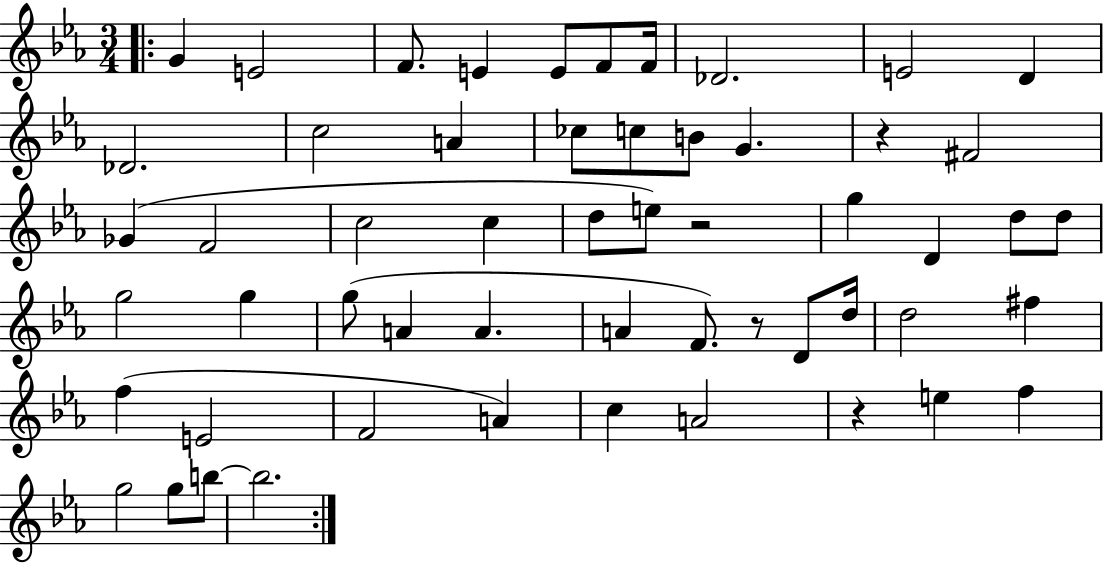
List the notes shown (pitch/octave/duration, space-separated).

G4/q E4/h F4/e. E4/q E4/e F4/e F4/s Db4/h. E4/h D4/q Db4/h. C5/h A4/q Cb5/e C5/e B4/e G4/q. R/q F#4/h Gb4/q F4/h C5/h C5/q D5/e E5/e R/h G5/q D4/q D5/e D5/e G5/h G5/q G5/e A4/q A4/q. A4/q F4/e. R/e D4/e D5/s D5/h F#5/q F5/q E4/h F4/h A4/q C5/q A4/h R/q E5/q F5/q G5/h G5/e B5/e B5/h.